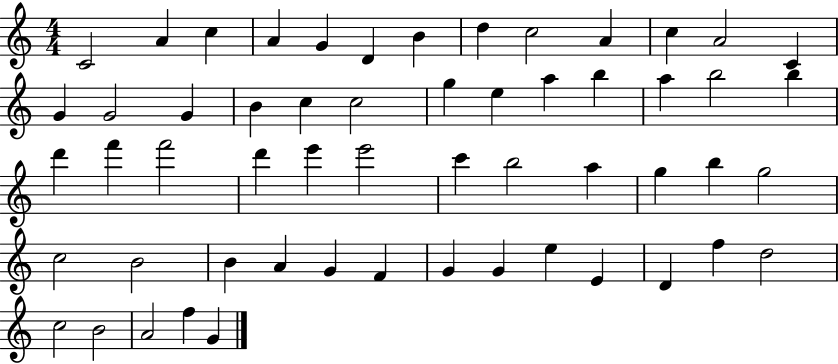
C4/h A4/q C5/q A4/q G4/q D4/q B4/q D5/q C5/h A4/q C5/q A4/h C4/q G4/q G4/h G4/q B4/q C5/q C5/h G5/q E5/q A5/q B5/q A5/q B5/h B5/q D6/q F6/q F6/h D6/q E6/q E6/h C6/q B5/h A5/q G5/q B5/q G5/h C5/h B4/h B4/q A4/q G4/q F4/q G4/q G4/q E5/q E4/q D4/q F5/q D5/h C5/h B4/h A4/h F5/q G4/q